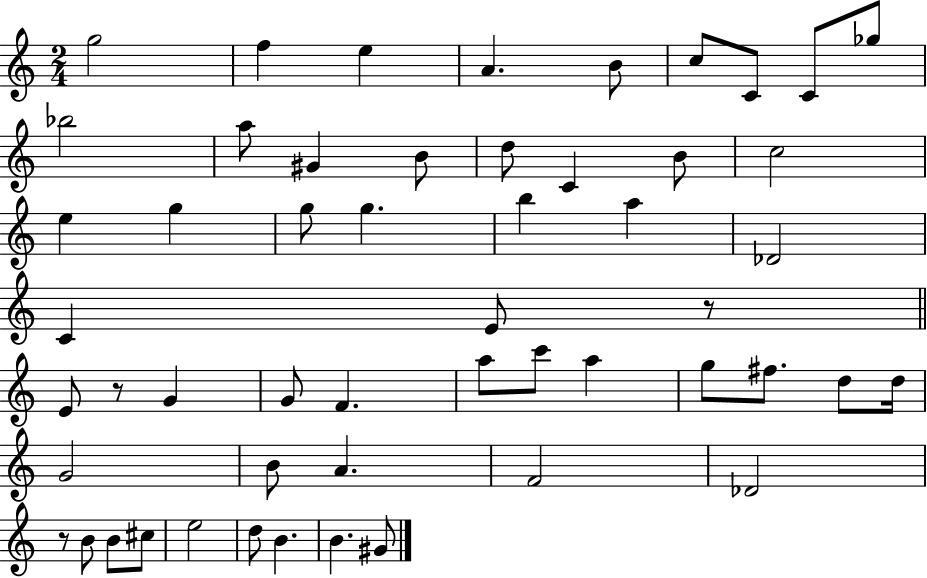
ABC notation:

X:1
T:
M:2/4
L:1/8
K:C
g4 | f2 e2 | A3 B | c C C _g |
_b4 | a ^G2 B | d C2 B | c4 |
e2 g2 | g g3 | b2 a2 | _D4 |
C2 E z ||
K:C
E z G2 | G F3 | a c' a2 | g ^f3/2 d d/2 |
G4 | B A3 | F4 | _D4 |
z B B ^c | e4 | d B3 | B3 ^G |]